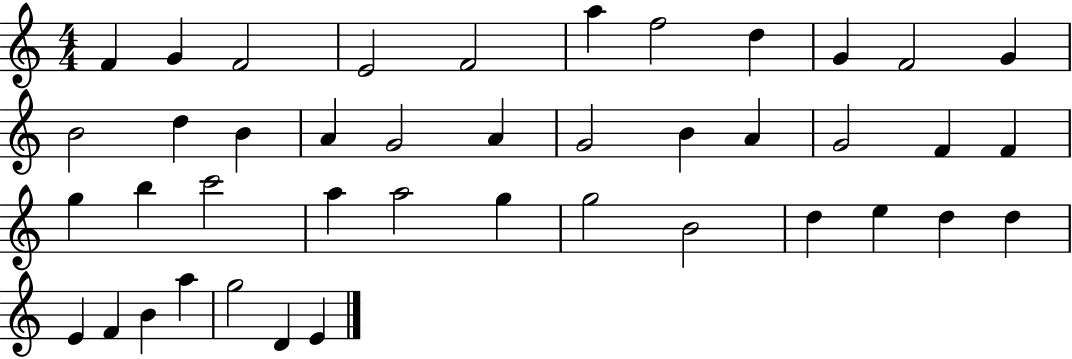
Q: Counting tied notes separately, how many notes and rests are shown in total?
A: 42